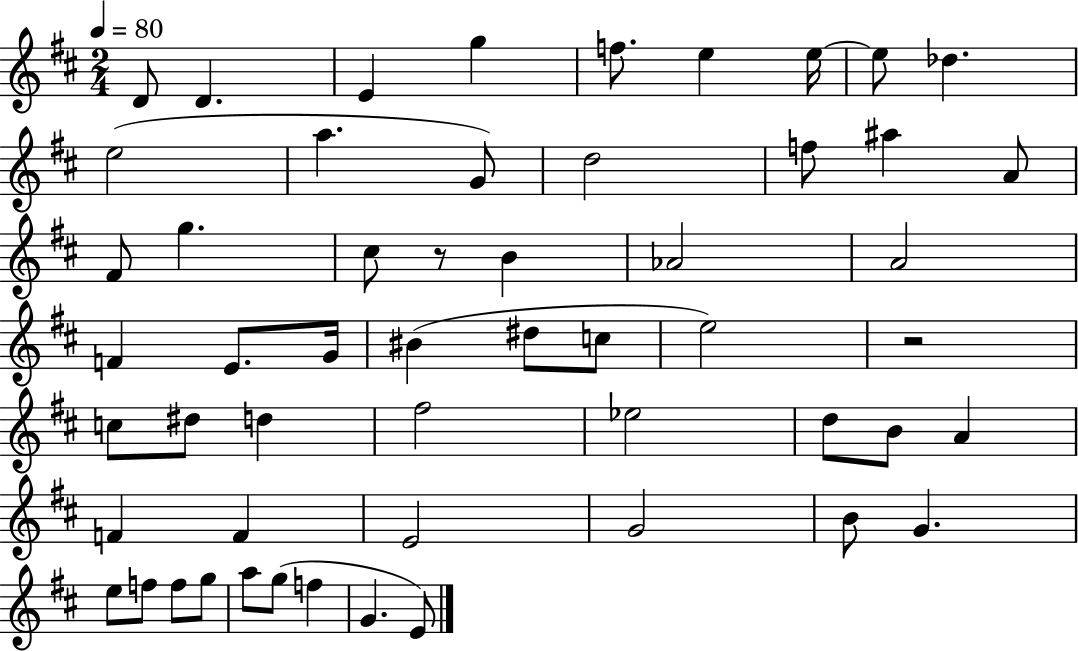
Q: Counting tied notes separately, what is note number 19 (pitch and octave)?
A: C#5